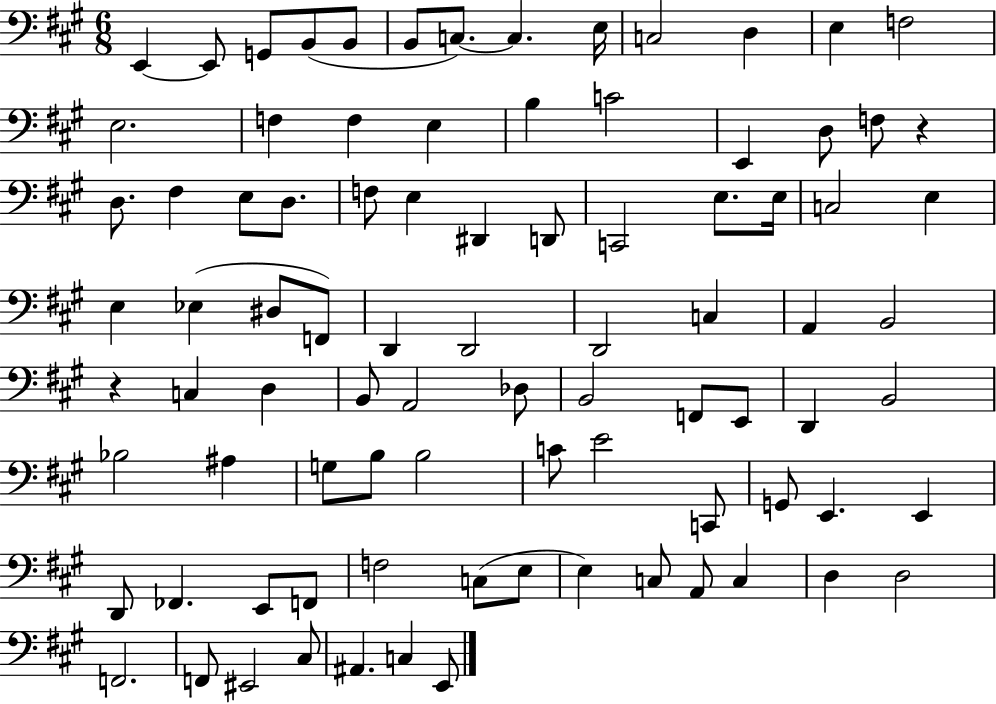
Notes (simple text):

E2/q E2/e G2/e B2/e B2/e B2/e C3/e. C3/q. E3/s C3/h D3/q E3/q F3/h E3/h. F3/q F3/q E3/q B3/q C4/h E2/q D3/e F3/e R/q D3/e. F#3/q E3/e D3/e. F3/e E3/q D#2/q D2/e C2/h E3/e. E3/s C3/h E3/q E3/q Eb3/q D#3/e F2/e D2/q D2/h D2/h C3/q A2/q B2/h R/q C3/q D3/q B2/e A2/h Db3/e B2/h F2/e E2/e D2/q B2/h Bb3/h A#3/q G3/e B3/e B3/h C4/e E4/h C2/e G2/e E2/q. E2/q D2/e Fb2/q. E2/e F2/e F3/h C3/e E3/e E3/q C3/e A2/e C3/q D3/q D3/h F2/h. F2/e E#2/h C#3/e A#2/q. C3/q E2/e